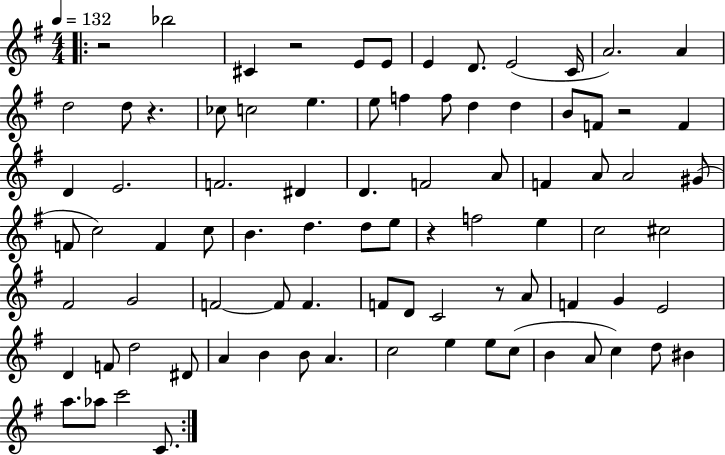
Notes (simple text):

R/h Bb5/h C#4/q R/h E4/e E4/e E4/q D4/e. E4/h C4/s A4/h. A4/q D5/h D5/e R/q. Cb5/e C5/h E5/q. E5/e F5/q F5/e D5/q D5/q B4/e F4/e R/h F4/q D4/q E4/h. F4/h. D#4/q D4/q. F4/h A4/e F4/q A4/e A4/h G#4/e F4/e C5/h F4/q C5/e B4/q. D5/q. D5/e E5/e R/q F5/h E5/q C5/h C#5/h F#4/h G4/h F4/h F4/e F4/q. F4/e D4/e C4/h R/e A4/e F4/q G4/q E4/h D4/q F4/e D5/h D#4/e A4/q B4/q B4/e A4/q. C5/h E5/q E5/e C5/e B4/q A4/e C5/q D5/e B#4/q A5/e. Ab5/e C6/h C4/e.